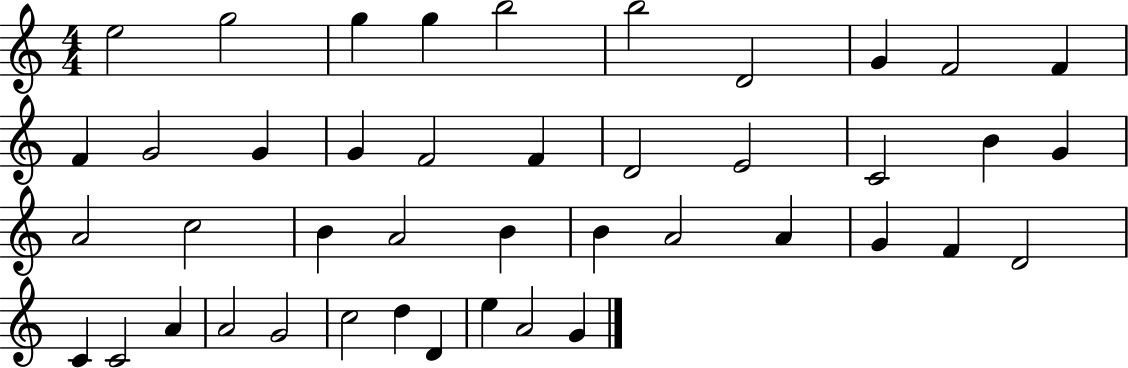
{
  \clef treble
  \numericTimeSignature
  \time 4/4
  \key c \major
  e''2 g''2 | g''4 g''4 b''2 | b''2 d'2 | g'4 f'2 f'4 | \break f'4 g'2 g'4 | g'4 f'2 f'4 | d'2 e'2 | c'2 b'4 g'4 | \break a'2 c''2 | b'4 a'2 b'4 | b'4 a'2 a'4 | g'4 f'4 d'2 | \break c'4 c'2 a'4 | a'2 g'2 | c''2 d''4 d'4 | e''4 a'2 g'4 | \break \bar "|."
}